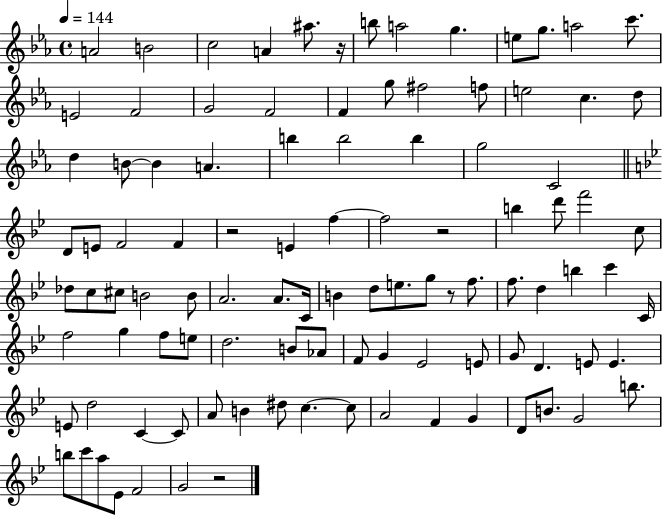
X:1
T:
M:C
L:1/8
Q:1/4=144
K:Eb
=A4 =B4 | c4 =A2 ^a3/2 z/2 | =b =a4 g3 | =e g3/2 =a4 c'3/2 |
=E4 F4 | G4 F4 | F2 g ^f4 =f | =e4 c3 d |
d2 =B- =B2 =A3 | =b2 =b4 =b2 | g4 C4 ||
K:Bb
D =E F4 F2 | z4 =E2 f2- | f4 z4 | =b2 d' f'4 c |
_d c ^c =B4 =B | A6 A3/2 C/2 | =B2 d =e3/2 g z f3/2 | f3/2 d2 =b2 c'2 C/2 |
f4 g2 f =e | d6 =B _A | F G2 E4 =E | G D3 =E =E3 |
=E d4 C2- C | A =B2 ^d c3- c | A4 F2 G2 | D =B3/2 G4 =b3/2 |
=b c' a E F4 | G4 z4 |]